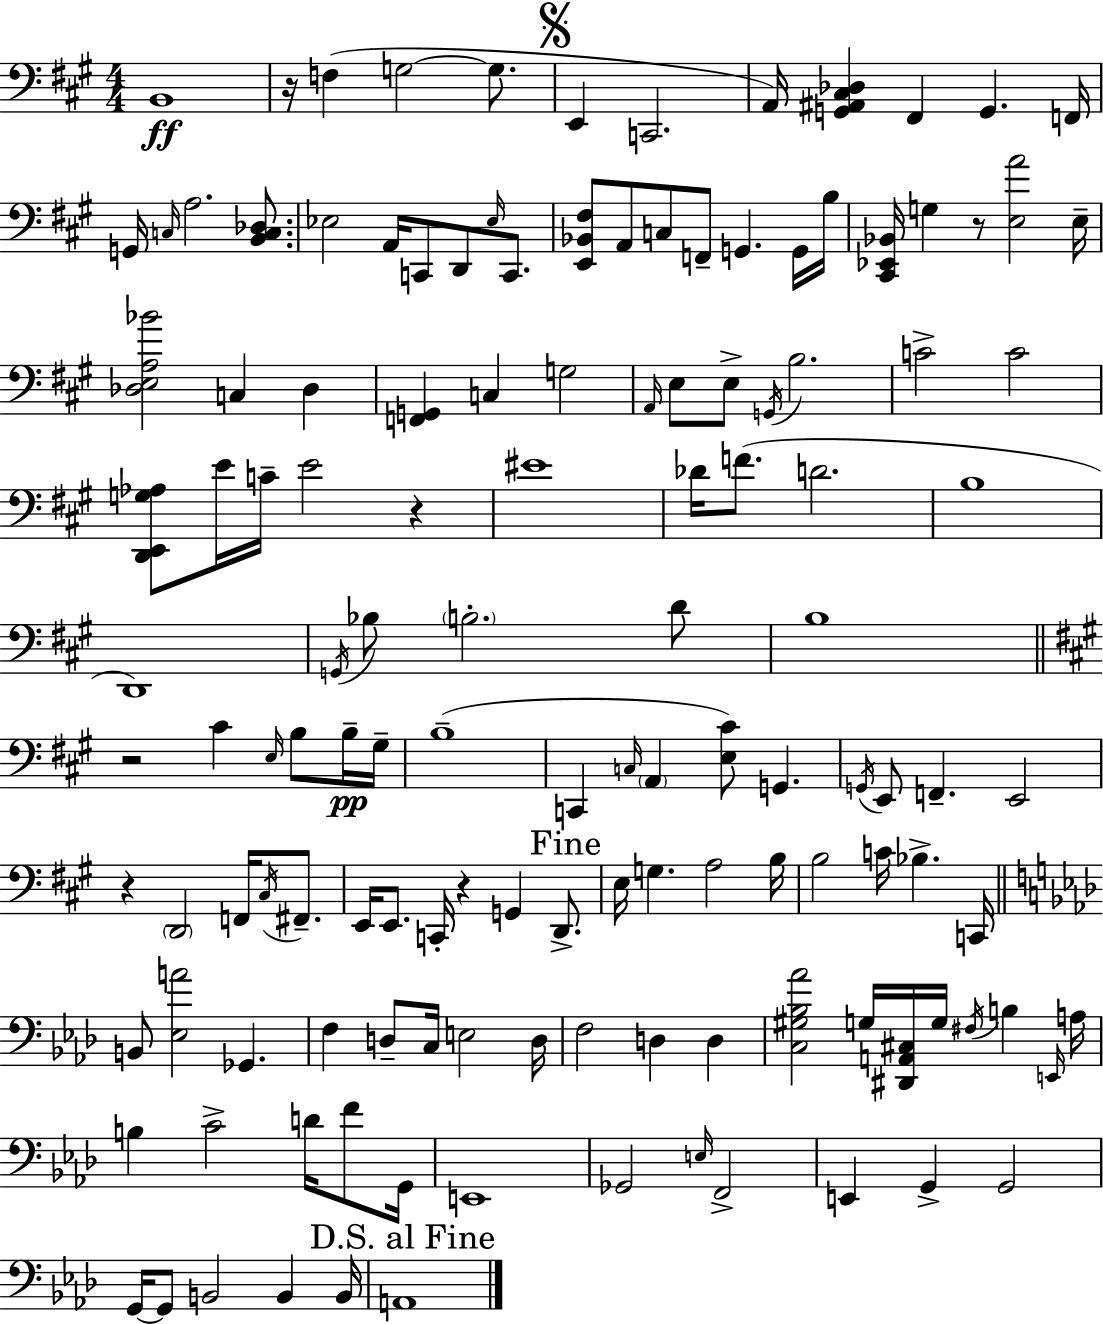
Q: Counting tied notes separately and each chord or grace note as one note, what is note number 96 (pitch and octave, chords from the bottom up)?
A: F3